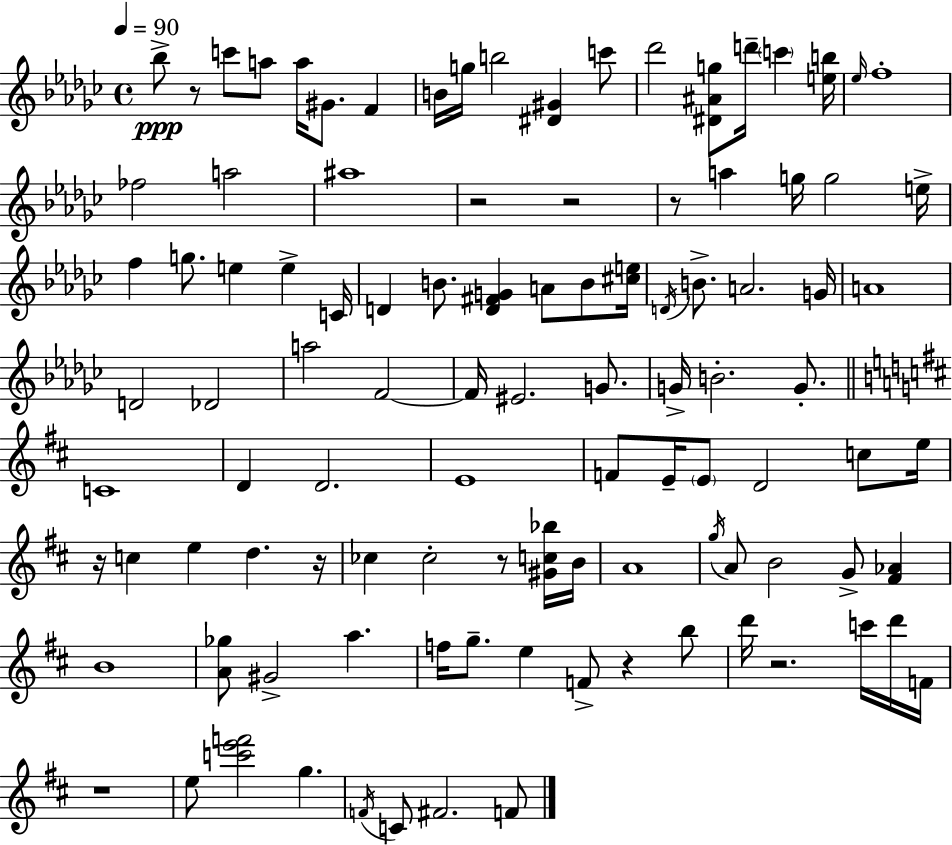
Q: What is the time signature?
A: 4/4